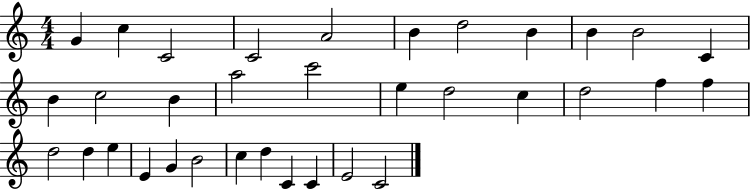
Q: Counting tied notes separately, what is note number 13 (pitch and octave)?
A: C5